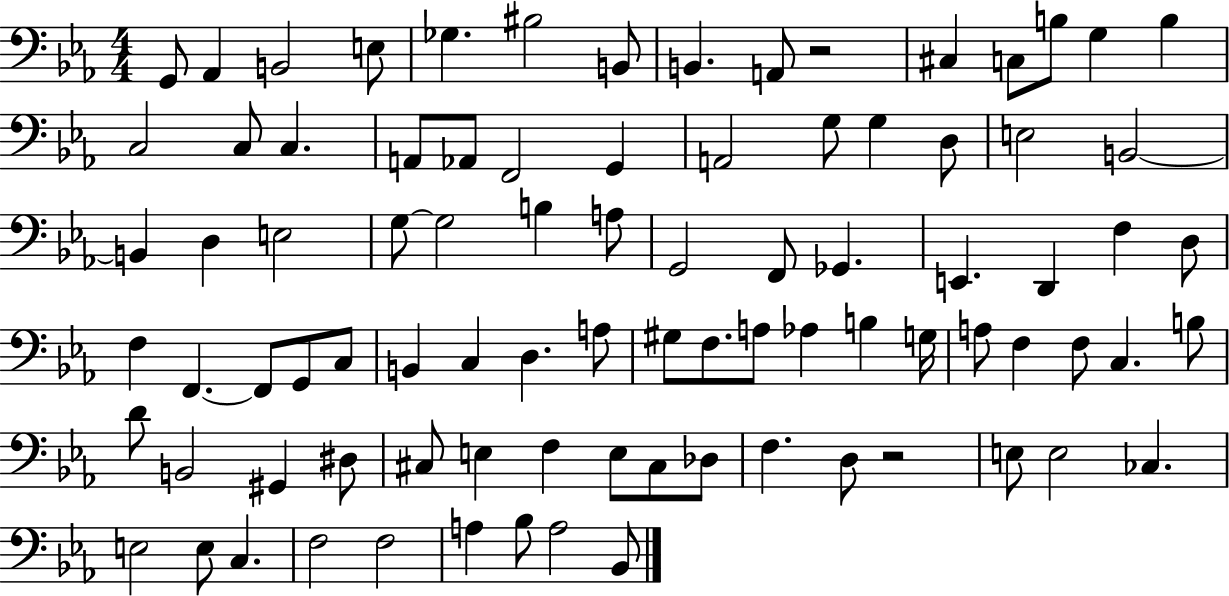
G2/e Ab2/q B2/h E3/e Gb3/q. B#3/h B2/e B2/q. A2/e R/h C#3/q C3/e B3/e G3/q B3/q C3/h C3/e C3/q. A2/e Ab2/e F2/h G2/q A2/h G3/e G3/q D3/e E3/h B2/h B2/q D3/q E3/h G3/e G3/h B3/q A3/e G2/h F2/e Gb2/q. E2/q. D2/q F3/q D3/e F3/q F2/q. F2/e G2/e C3/e B2/q C3/q D3/q. A3/e G#3/e F3/e. A3/e Ab3/q B3/q G3/s A3/e F3/q F3/e C3/q. B3/e D4/e B2/h G#2/q D#3/e C#3/e E3/q F3/q E3/e C#3/e Db3/e F3/q. D3/e R/h E3/e E3/h Cb3/q. E3/h E3/e C3/q. F3/h F3/h A3/q Bb3/e A3/h Bb2/e